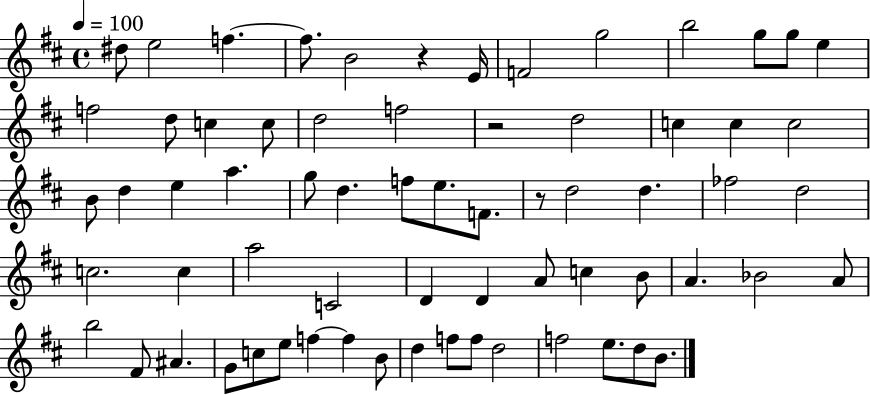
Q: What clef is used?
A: treble